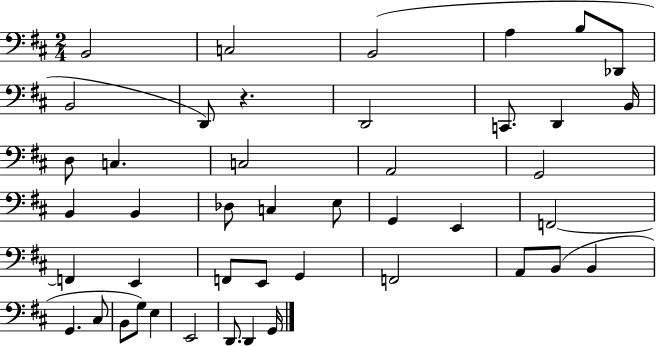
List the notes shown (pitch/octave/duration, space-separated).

B2/h C3/h B2/h A3/q B3/e Db2/e B2/h D2/e R/q. D2/h C2/e. D2/q B2/s D3/e C3/q. C3/h A2/h G2/h B2/q B2/q Db3/e C3/q E3/e G2/q E2/q F2/h F2/q E2/q F2/e E2/e G2/q F2/h A2/e B2/e B2/q G2/q. C#3/e B2/e G3/e E3/q E2/h D2/e. D2/q G2/s